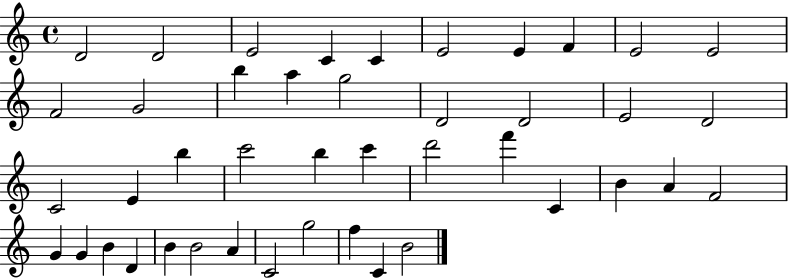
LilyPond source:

{
  \clef treble
  \time 4/4
  \defaultTimeSignature
  \key c \major
  d'2 d'2 | e'2 c'4 c'4 | e'2 e'4 f'4 | e'2 e'2 | \break f'2 g'2 | b''4 a''4 g''2 | d'2 d'2 | e'2 d'2 | \break c'2 e'4 b''4 | c'''2 b''4 c'''4 | d'''2 f'''4 c'4 | b'4 a'4 f'2 | \break g'4 g'4 b'4 d'4 | b'4 b'2 a'4 | c'2 g''2 | f''4 c'4 b'2 | \break \bar "|."
}